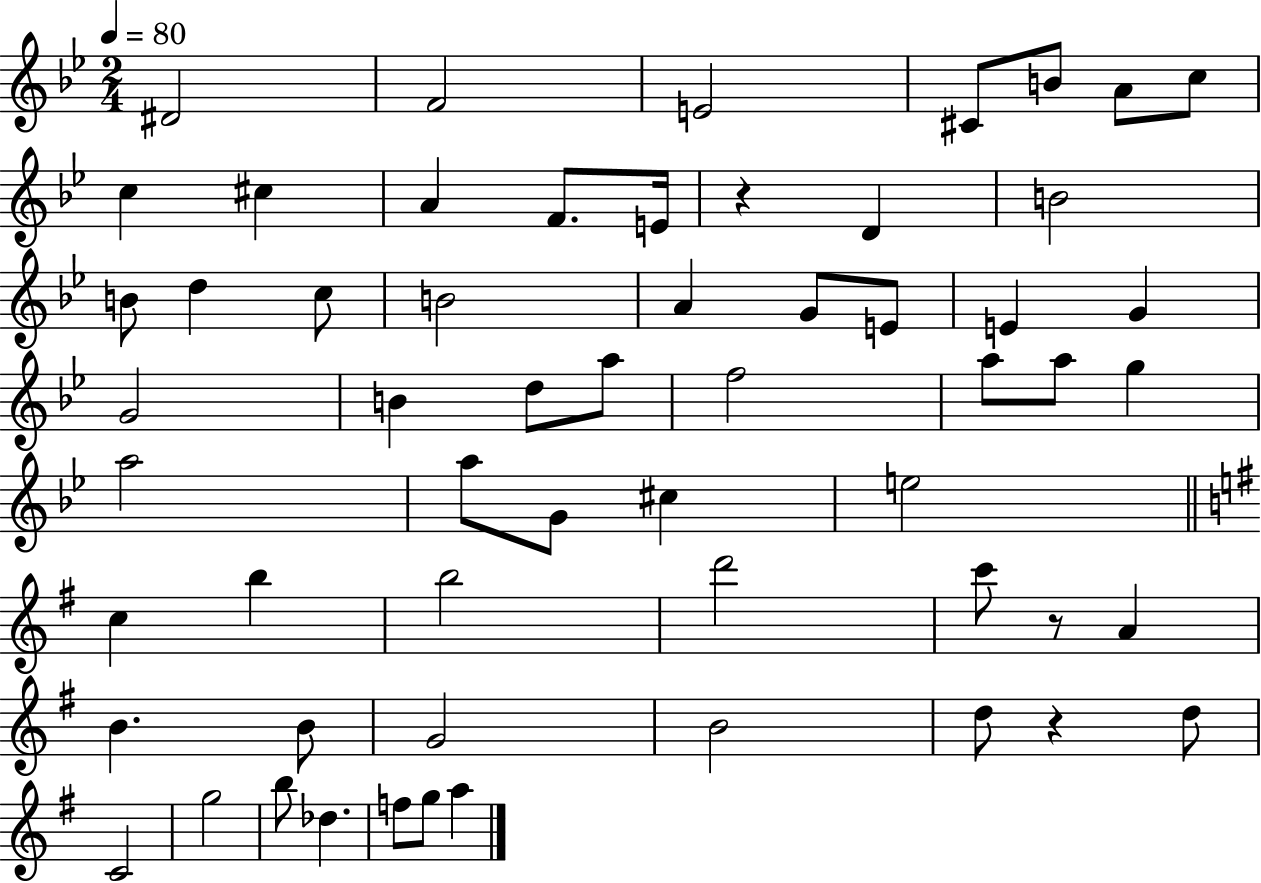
X:1
T:
M:2/4
L:1/8
Q:1/4=80
K:Bb
^D4 | F4 | =E4 | ^C =B A =c |
c2 ^c2 | A2 F3/2 =E/2 | z2 D2 | =B4 |
=B d2 c | =B4 | A2 G =E | =E2 G2 |
G4 | =B2 d a | f4 | a a g2 |
a4 | a G ^c2 | =e4 ||
K:G
c2 b2 | b4 | d'4 | c' z A2 |
B3 B | G4 | B4 | d z2 d |
C4 | g4 | b _d3 | =f g a2 |]